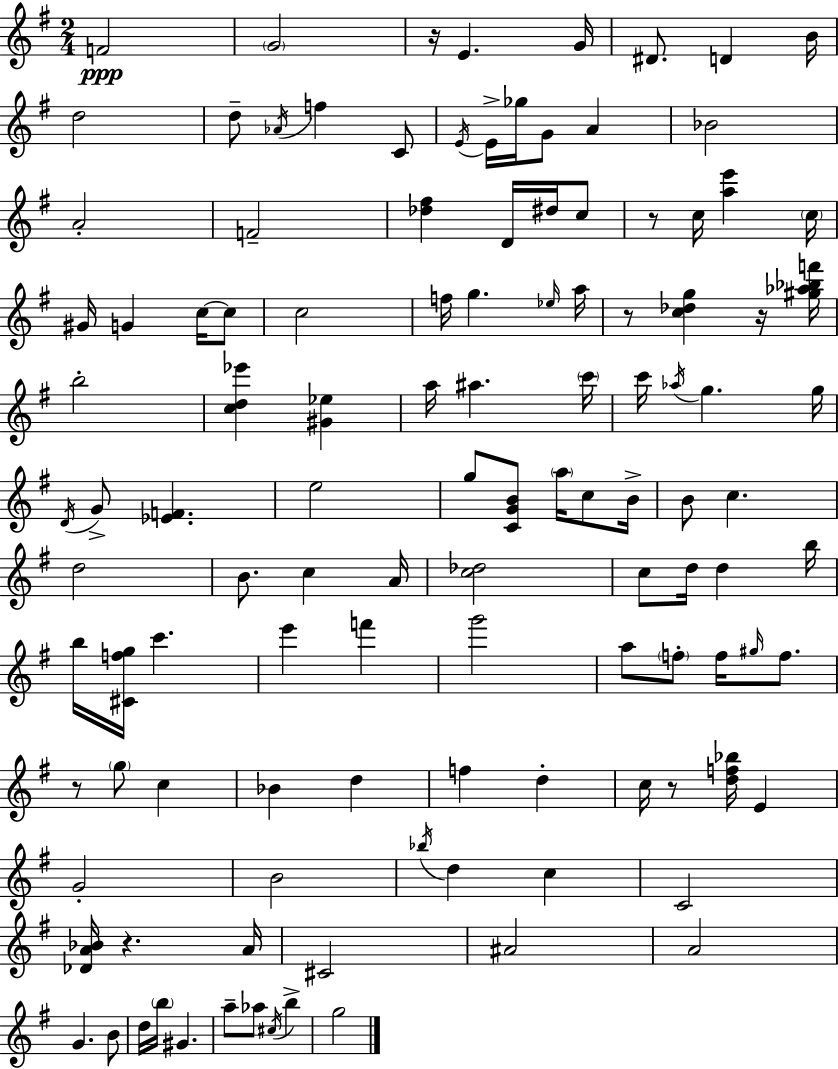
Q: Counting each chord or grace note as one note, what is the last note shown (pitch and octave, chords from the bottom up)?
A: G5